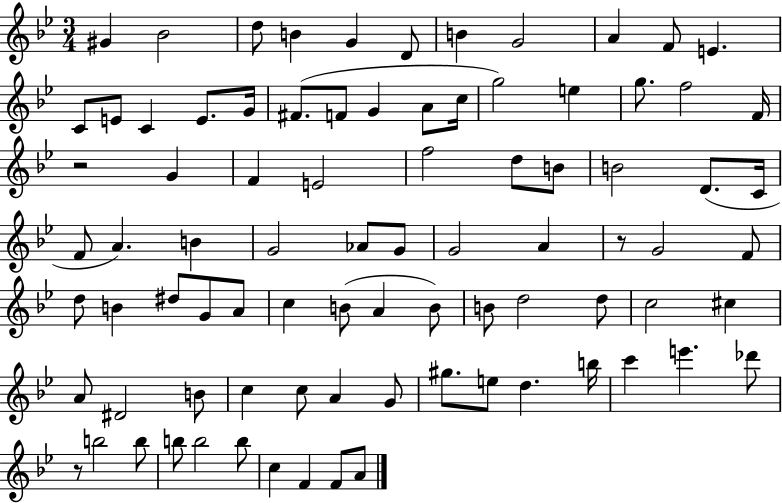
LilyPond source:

{
  \clef treble
  \numericTimeSignature
  \time 3/4
  \key bes \major
  gis'4 bes'2 | d''8 b'4 g'4 d'8 | b'4 g'2 | a'4 f'8 e'4. | \break c'8 e'8 c'4 e'8. g'16 | fis'8.( f'8 g'4 a'8 c''16 | g''2) e''4 | g''8. f''2 f'16 | \break r2 g'4 | f'4 e'2 | f''2 d''8 b'8 | b'2 d'8.( c'16 | \break f'8 a'4.) b'4 | g'2 aes'8 g'8 | g'2 a'4 | r8 g'2 f'8 | \break d''8 b'4 dis''8 g'8 a'8 | c''4 b'8( a'4 b'8) | b'8 d''2 d''8 | c''2 cis''4 | \break a'8 dis'2 b'8 | c''4 c''8 a'4 g'8 | gis''8. e''8 d''4. b''16 | c'''4 e'''4. des'''8 | \break r8 b''2 b''8 | b''8 b''2 b''8 | c''4 f'4 f'8 a'8 | \bar "|."
}